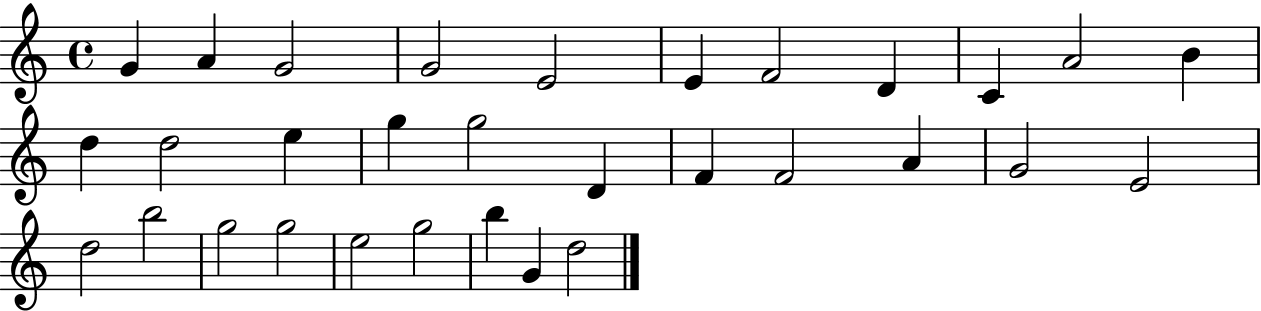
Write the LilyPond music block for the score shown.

{
  \clef treble
  \time 4/4
  \defaultTimeSignature
  \key c \major
  g'4 a'4 g'2 | g'2 e'2 | e'4 f'2 d'4 | c'4 a'2 b'4 | \break d''4 d''2 e''4 | g''4 g''2 d'4 | f'4 f'2 a'4 | g'2 e'2 | \break d''2 b''2 | g''2 g''2 | e''2 g''2 | b''4 g'4 d''2 | \break \bar "|."
}